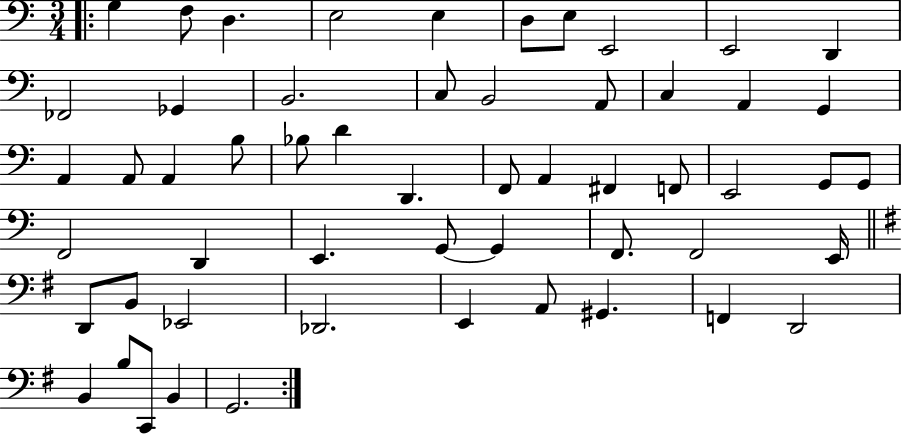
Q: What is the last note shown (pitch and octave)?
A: G2